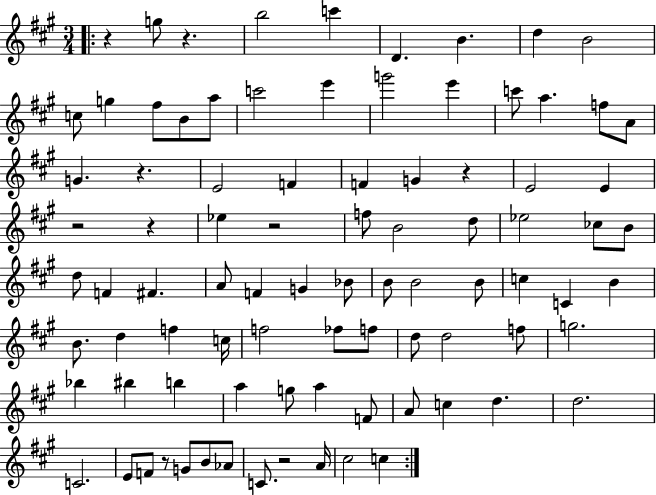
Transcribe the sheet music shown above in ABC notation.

X:1
T:
M:3/4
L:1/8
K:A
|: z2 =g z3 | b4 =c'2 | D3 B3 | d2 B4 |
=c =g2 f B a | =c'4 e'2 | =g'4 e'2 | =c' a3 =f A |
=G3 z3 | E4 =F2 | =F2 =G2 z2 | E4 E2 |
z4 z2 | _e2 z4 | =f B4 d | _e4 _c B |
d =F2 ^F3 | A =F2 =G2 _B | B B4 B | =c2 =C2 B2 |
B3/2 d2 =f2 =c/2 | =f4 _f =f | d d4 =f | =g6 |
_b2 ^b2 =b2 | a2 =g a2 =F | A =c2 d3 | d6 |
=C6 | E =F z =G B _A | =C3/2 z4 A/2 | c4 =c2 :|